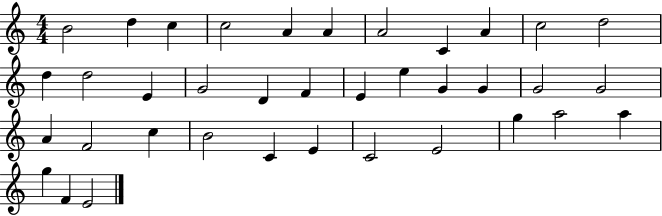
X:1
T:
M:4/4
L:1/8
K:C
B4 d2 c2 | c4 A2 A2 | A4 C2 A2 | c4 d4 |
d2 d4 E2 | G4 D2 F2 | E2 e2 G2 G2 | G4 G4 |
A2 F4 c2 | B4 C2 E2 | C4 E4 | g2 a4 a2 |
g2 F2 E4 |]